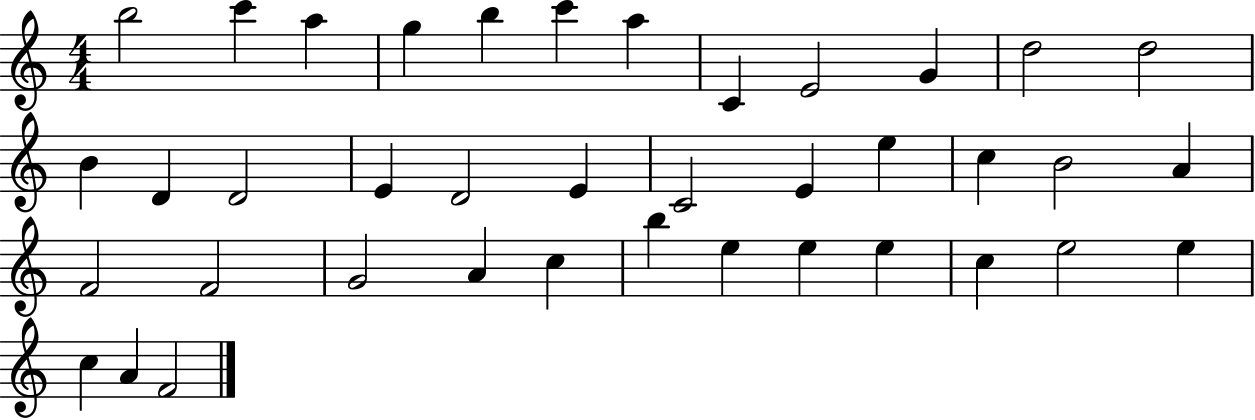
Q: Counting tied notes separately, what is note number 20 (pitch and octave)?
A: E4